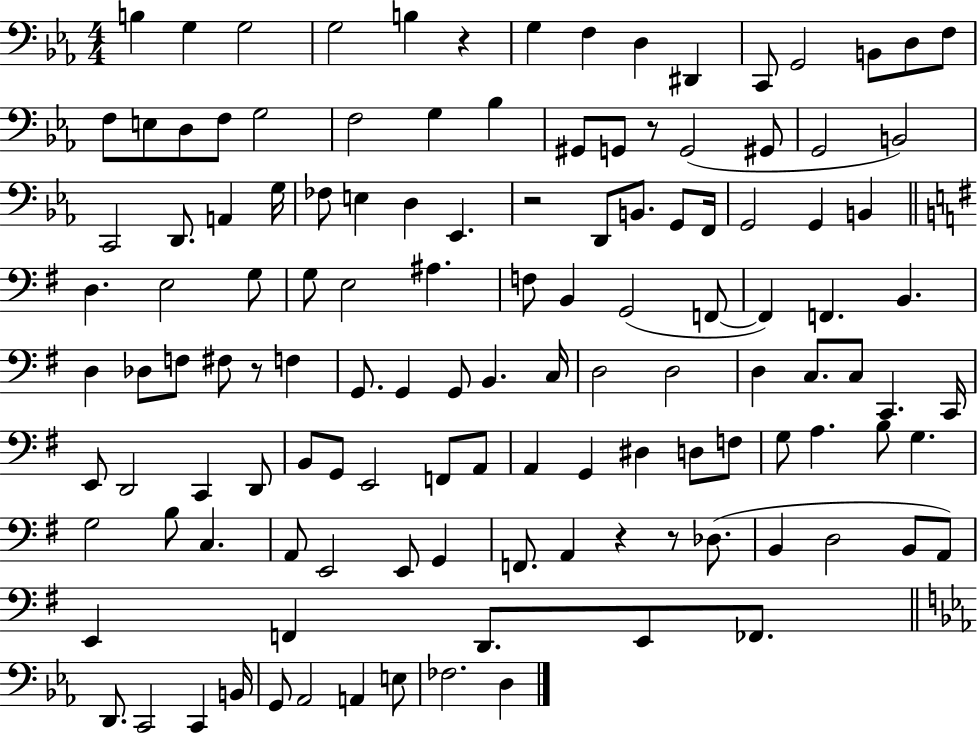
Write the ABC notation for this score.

X:1
T:
M:4/4
L:1/8
K:Eb clef=bass
=B,2 G,2 G,4 | G,4 =B,2 z2 | G,2 F,2 D,2 ^D,,2 | C,, G,,4 =B,, D, F, |
F, =E, D, F, G,4 | F,4 G,2 B,2 | ^G,, =G,, z (=G,,4 ^G,, | G,,4 =B,,4) |
C,,4 D,,3/2 =A,,2 G,/2 | _F, =E,2 D,2 _E,,3 | z4 D,, =B,,3/2 G,, F,,/2 | G,,4 G,,2 =B,,2 ||
K:G clef=bass
D,3 E,4 G, | G, E,4 ^A,3 | =F, B,,2 (G,,4 =F,,- | =F,,2) =F,,3 B,,3 |
D,2 _D, =F, ^F, z =F,2 | G,,3/2 G,,2 G,, B,,3 C,/2 | D,4 D,4 | D,2 C,3/2 C, C,,3 C,,/2 |
E,, D,,4 C,,2 D,, | B,, G,, E,,4 =F,, A,, | A,,2 G,,2 ^D,2 =D, =F, | G, A,3 B, G,3 |
G,4 B, C,3 | A,, E,,4 E,, G,,2 | =F,,3/2 A,,2 z2 z (_D,3/2 | B,,2 D,4 B,, A,,) |
E,,2 =F,,2 D,,3/2 E,, _F,,3/2 ||
K:Eb clef=bass
D,,3/2 C,,4 C,,2 =B,,/2 | G,, A,,4 =A,,2 =E, | _F,6 D,2 |]